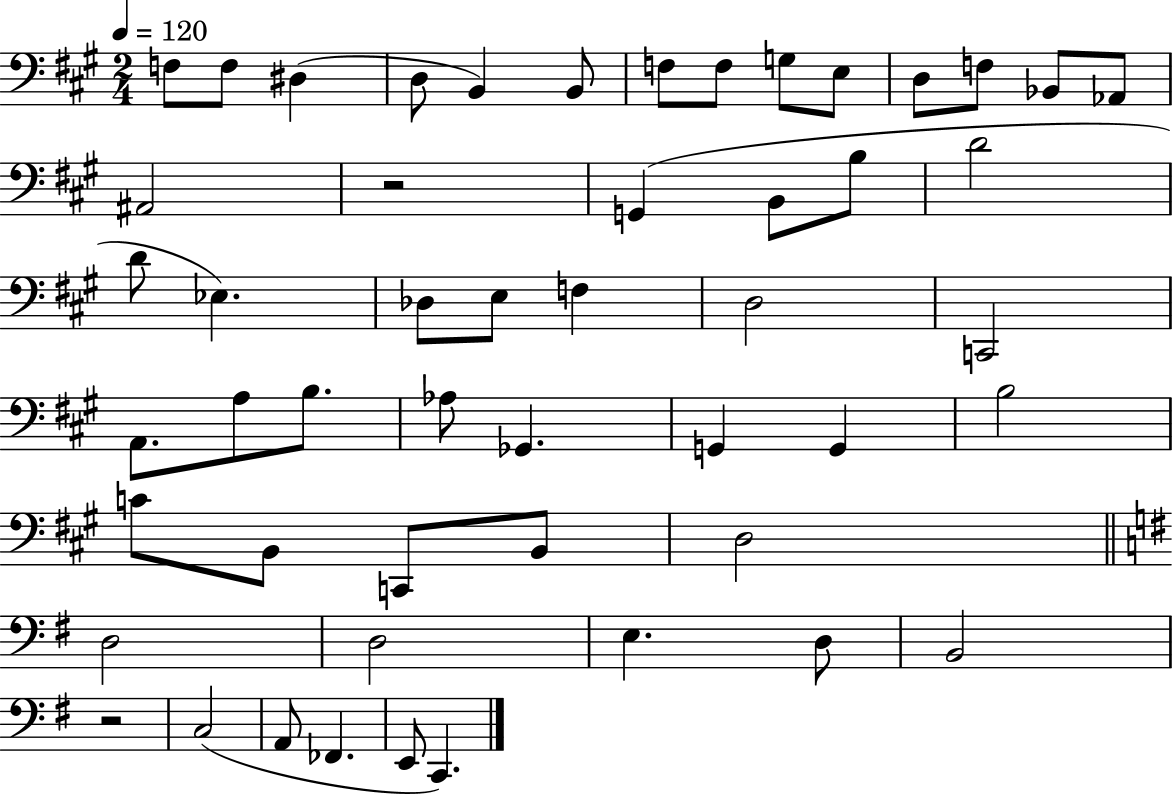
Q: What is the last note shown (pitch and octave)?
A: C2